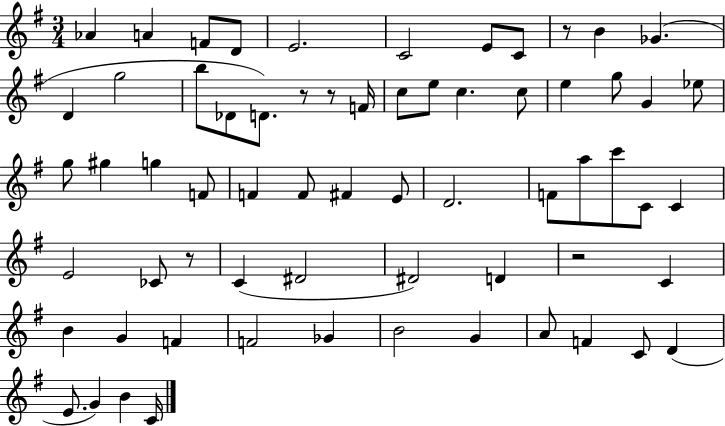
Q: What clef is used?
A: treble